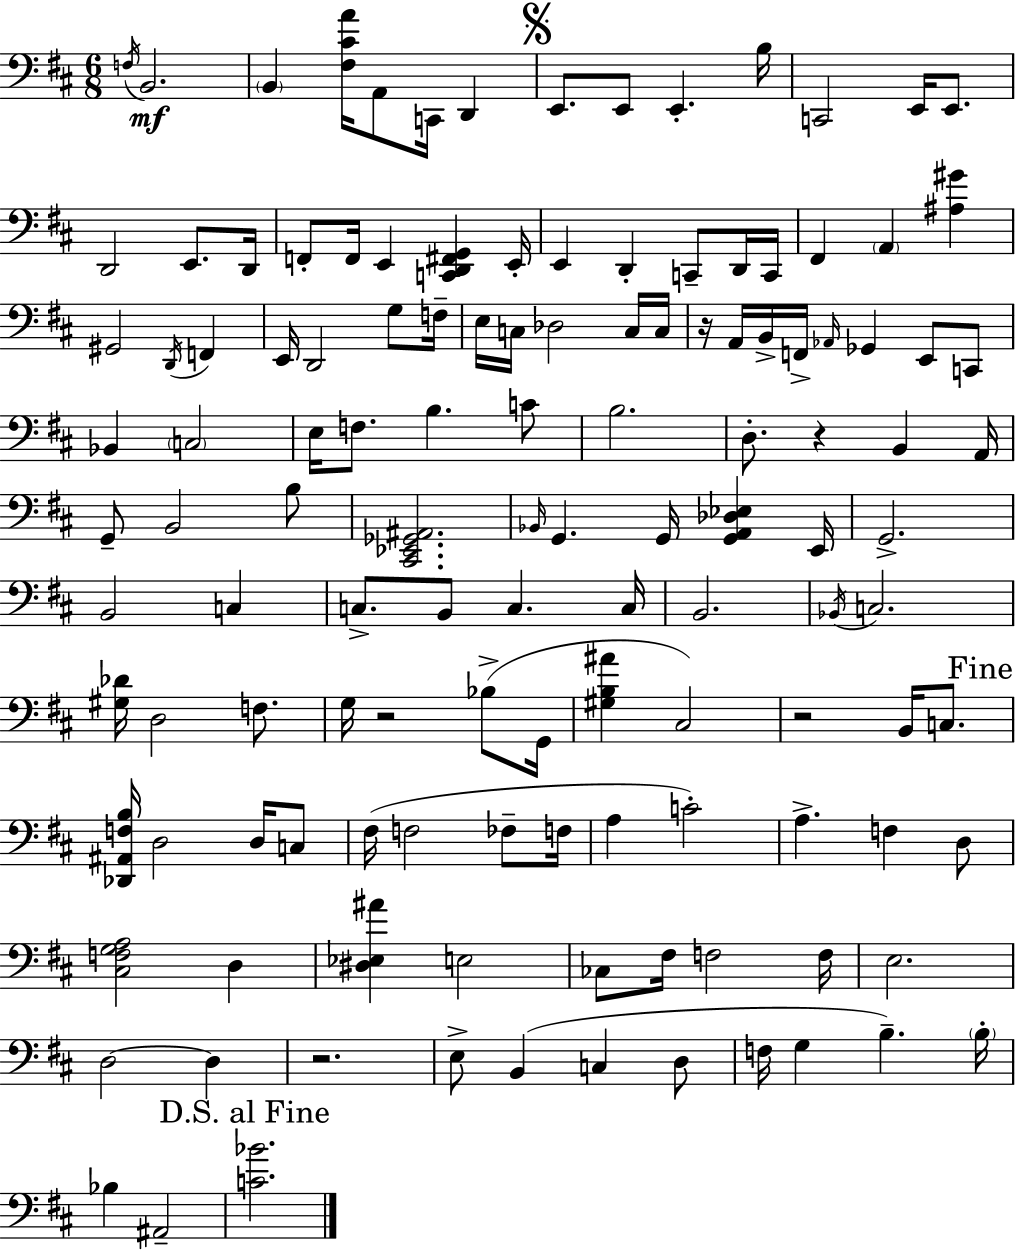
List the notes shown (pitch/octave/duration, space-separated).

{F3/s} B2/h. B2/q [F#3,C#4,A4]/s A2/e C2/s D2/q E2/e. E2/e E2/q. B3/s C2/h E2/s E2/e. D2/h E2/e. D2/s F2/e F2/s E2/q [C2,D2,F#2,G2]/q E2/s E2/q D2/q C2/e D2/s C2/s F#2/q A2/q [A#3,G#4]/q G#2/h {D2/s} F2/q E2/s D2/h G3/e F3/s E3/s C3/s Db3/h C3/s C3/s R/s A2/s B2/s F2/s {Ab2/s} Gb2/q E2/e C2/e Bb2/q C3/h E3/s F3/e. B3/q. C4/e B3/h. D3/e. R/q B2/q A2/s G2/e B2/h B3/e [C#2,Eb2,Gb2,A#2]/h. {Bb2/s} G2/q. G2/s [G2,A2,Db3,Eb3]/q E2/s G2/h. B2/h C3/q C3/e. B2/e C3/q. C3/s B2/h. {Bb2/s} C3/h. [G#3,Db4]/s D3/h F3/e. G3/s R/h Bb3/e G2/s [G#3,B3,A#4]/q C#3/h R/h B2/s C3/e. [Db2,A#2,F3,B3]/s D3/h D3/s C3/e F#3/s F3/h Fb3/e F3/s A3/q C4/h A3/q. F3/q D3/e [C#3,F3,G3,A3]/h D3/q [D#3,Eb3,A#4]/q E3/h Cb3/e F#3/s F3/h F3/s E3/h. D3/h D3/q R/h. E3/e B2/q C3/q D3/e F3/s G3/q B3/q. B3/s Bb3/q A#2/h [C4,Bb4]/h.